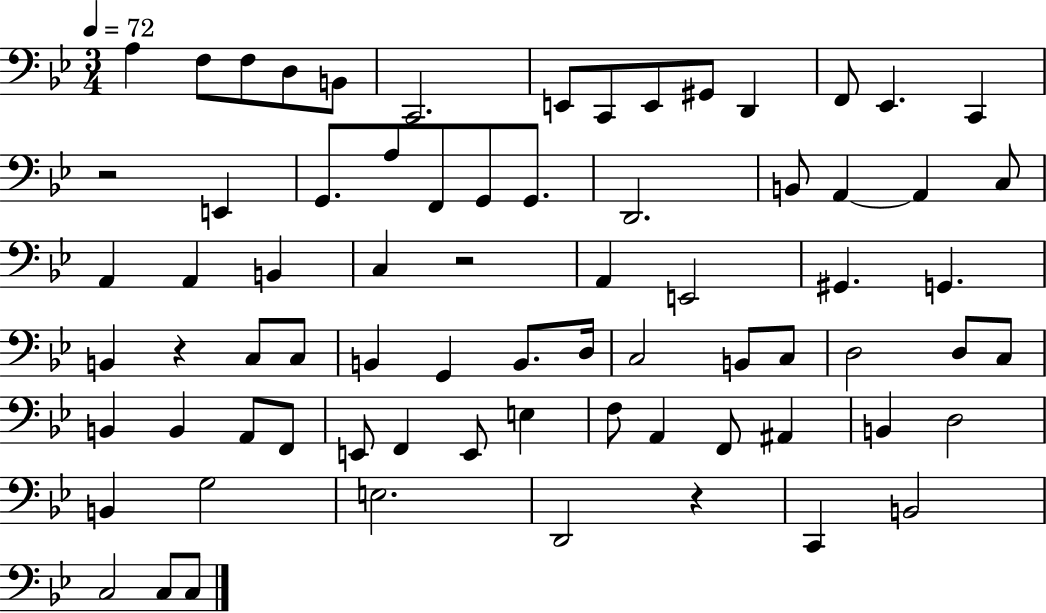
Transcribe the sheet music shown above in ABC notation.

X:1
T:
M:3/4
L:1/8
Q:1/4=72
K:Bb clef=bass
A,2 F, F, D, =B,, | C,,6 | =E,, C,, =E,, ^G,, D,,2 | F,, E,,3 C,,2 |
z4 =E,,2 | G,,3/2 A, F,, G,, G,,3/2 | D,,6 | =B,, A,,2- A,,2 C, |
A,,2 A,,2 =B,,2 | C,2 z4 | A,,2 =E,,4 | ^G,,3 =G,,3 |
=B,,2 z2 C, C, | =B,,2 G,,2 =B,,3/2 D,/2 | C,4 =B,, C, | D,4 D, C, |
=B,,2 =B,,2 A,, F,, | =E,, F,,2 =E,, =E,2 | F, A,,2 F,, ^A,,2 | =B,,2 D,4 |
=B,,2 G,4 | =E,6 | D,,4 z2 | C,,2 =B,,4 |
C,4 C, C, |]